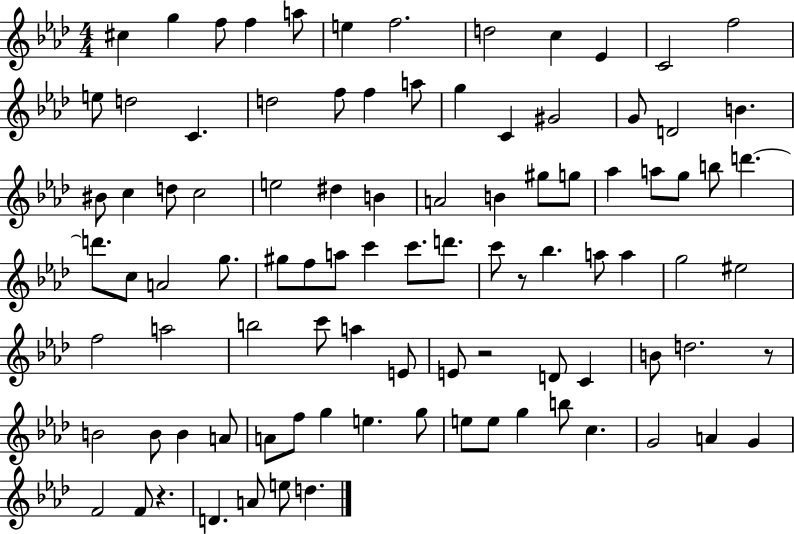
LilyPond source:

{
  \clef treble
  \numericTimeSignature
  \time 4/4
  \key aes \major
  cis''4 g''4 f''8 f''4 a''8 | e''4 f''2. | d''2 c''4 ees'4 | c'2 f''2 | \break e''8 d''2 c'4. | d''2 f''8 f''4 a''8 | g''4 c'4 gis'2 | g'8 d'2 b'4. | \break bis'8 c''4 d''8 c''2 | e''2 dis''4 b'4 | a'2 b'4 gis''8 g''8 | aes''4 a''8 g''8 b''8 d'''4.~ | \break d'''8. c''8 a'2 g''8. | gis''8 f''8 a''8 c'''4 c'''8. d'''8. | c'''8 r8 bes''4. a''8 a''4 | g''2 eis''2 | \break f''2 a''2 | b''2 c'''8 a''4 e'8 | e'8 r2 d'8 c'4 | b'8 d''2. r8 | \break b'2 b'8 b'4 a'8 | a'8 f''8 g''4 e''4. g''8 | e''8 e''8 g''4 b''8 c''4. | g'2 a'4 g'4 | \break f'2 f'8 r4. | d'4. a'8 e''8 d''4. | \bar "|."
}